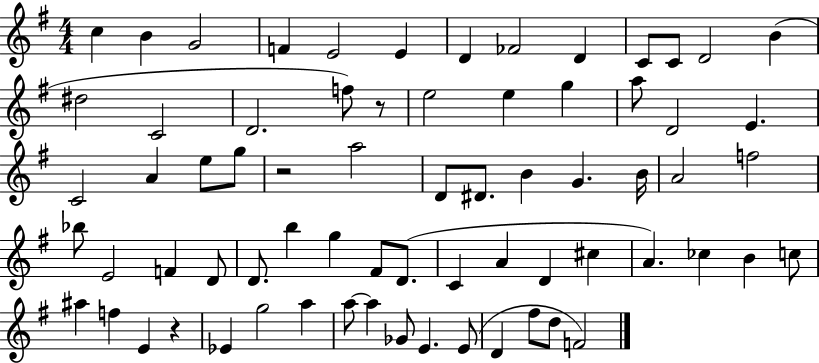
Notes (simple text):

C5/q B4/q G4/h F4/q E4/h E4/q D4/q Fb4/h D4/q C4/e C4/e D4/h B4/q D#5/h C4/h D4/h. F5/e R/e E5/h E5/q G5/q A5/e D4/h E4/q. C4/h A4/q E5/e G5/e R/h A5/h D4/e D#4/e. B4/q G4/q. B4/s A4/h F5/h Bb5/e E4/h F4/q D4/e D4/e. B5/q G5/q F#4/e D4/e. C4/q A4/q D4/q C#5/q A4/q. Cb5/q B4/q C5/e A#5/q F5/q E4/q R/q Eb4/q G5/h A5/q A5/e A5/q Gb4/e E4/q. E4/e D4/q F#5/e D5/e F4/h